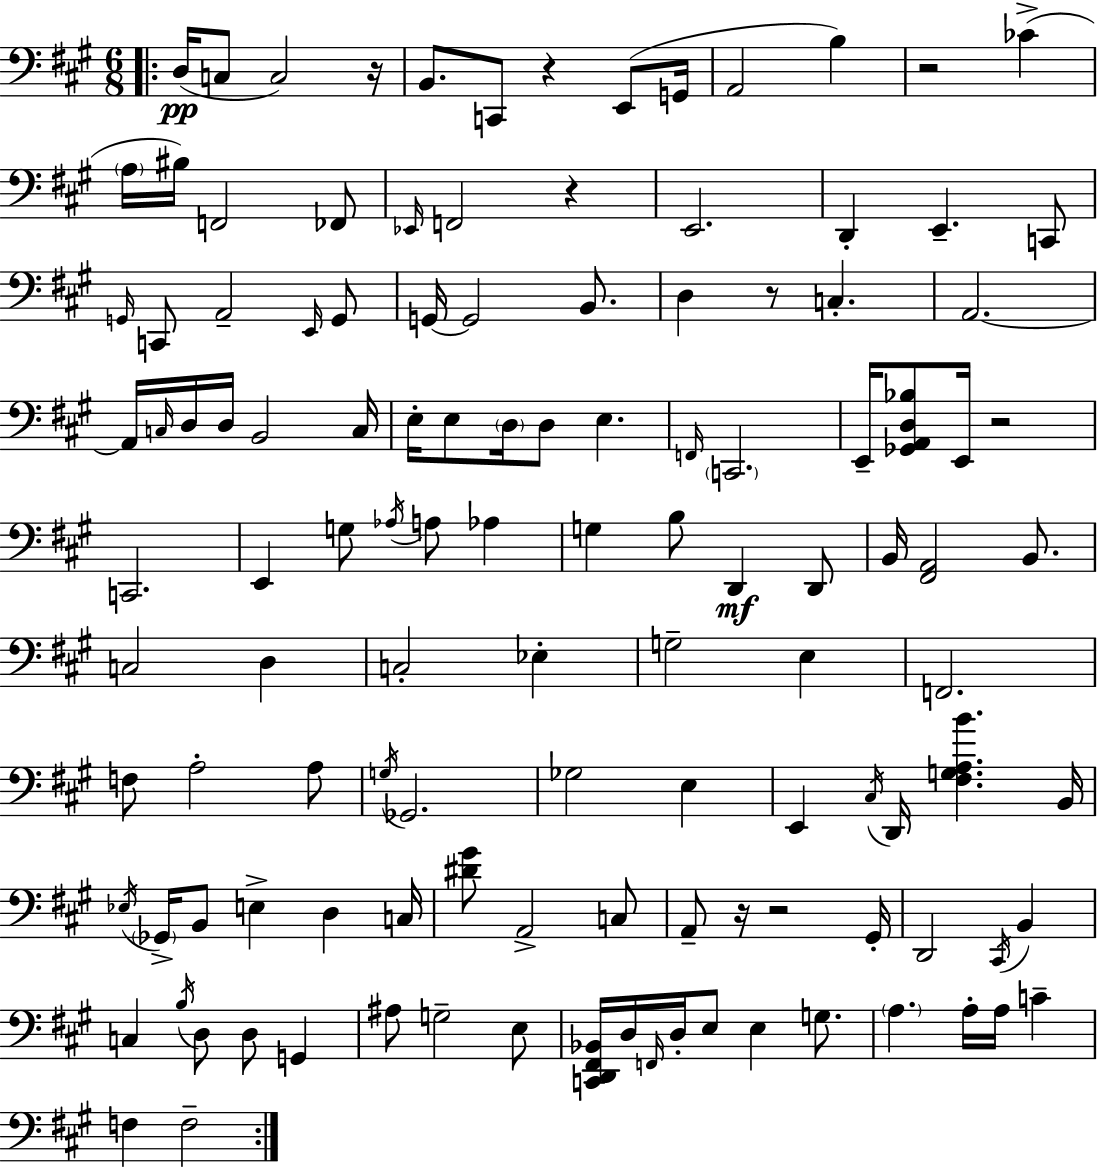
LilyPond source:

{
  \clef bass
  \numericTimeSignature
  \time 6/8
  \key a \major
  \repeat volta 2 { \bar ".|:" d16(\pp c8 c2) r16 | b,8. c,8 r4 e,8( g,16 | a,2 b4) | r2 ces'4->( | \break \parenthesize a16 bis16) f,2 fes,8 | \grace { ees,16 } f,2 r4 | e,2. | d,4-. e,4.-- c,8 | \break \grace { g,16 } c,8 a,2-- \grace { e,16 } g,8 | g,16~ g,2 b,8. | d4 r8 c4.-. | a,2.~ | \break a,16 \grace { c16 } d16 d16 b,2 c16 | e16-. e8 \parenthesize d16 d8 e4. | \grace { f,16 } \parenthesize c,2. | e,16-- <ges, a, d bes>8 e,16 r2 | \break c,2. | e,4 g8 \acciaccatura { aes16 } a8 aes4 | g4 b8 d,4\mf d,8 | b,16 <fis, a,>2 b,8. | \break c2 d4 | c2-. ees4-. | g2-- e4 | f,2. | \break f8 a2-. a8 | \acciaccatura { g16 } ges,2. | ges2 e4 | e,4 \acciaccatura { cis16 } d,16 <fis g a b'>4. b,16 | \break \acciaccatura { ees16 } \parenthesize ges,16-> b,8 e4-> d4 c16 | <dis' gis'>8 a,2-> c8 | a,8-- r16 r2 gis,16-. | d,2 \acciaccatura { cis,16 } b,4 | \break c4 \acciaccatura { b16 } d8 d8 g,4 | ais8 g2-- e8 | <c, d, fis, bes,>16 d16 \grace { f,16 } d16-. e8 e4 g8. | \parenthesize a4. a16-. a16 c'4-- | \break f4 f2-- | }
}